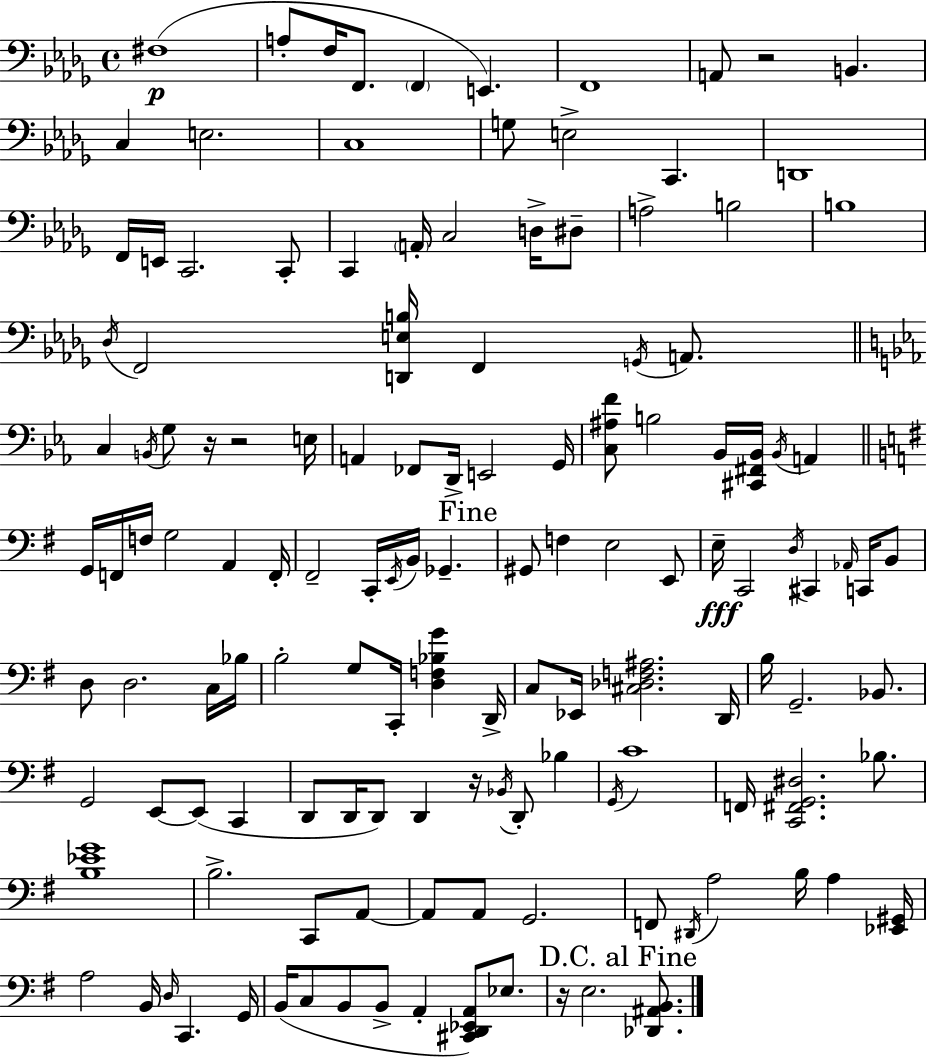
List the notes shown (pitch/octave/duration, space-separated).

F#3/w A3/e F3/s F2/e. F2/q E2/q. F2/w A2/e R/h B2/q. C3/q E3/h. C3/w G3/e E3/h C2/q. D2/w F2/s E2/s C2/h. C2/e C2/q A2/s C3/h D3/s D#3/e A3/h B3/h B3/w {Db3/s} F2/h [D2,E3,B3]/s F2/q {G2/s} A2/e. C3/q {B2/s} G3/e R/s R/h E3/s A2/q Fb2/e D2/s E2/h G2/s [C3,A#3,F4]/e B3/h Bb2/s [C#2,F#2,Bb2]/s {Bb2/s} A2/q G2/s F2/s F3/s G3/h A2/q F2/s F#2/h C2/s {E2/s} B2/s Gb2/q. G#2/e F3/q E3/h E2/e E3/s C2/h {D3/s} C#2/q {Ab2/s} C2/s B2/e D3/e D3/h. C3/s Bb3/s B3/h G3/e C2/s [D3,F3,Bb3,G4]/q D2/s C3/e Eb2/s [C#3,Db3,F3,A#3]/h. D2/s B3/s G2/h. Bb2/e. G2/h E2/e E2/e C2/q D2/e D2/s D2/e D2/q R/s {Bb2/s} D2/e Bb3/q {G2/s} C4/w F2/s [C2,F#2,G2,D#3]/h. Bb3/e. [B3,Eb4,G4]/w B3/h. C2/e A2/e A2/e A2/e G2/h. F2/e {D#2/s} A3/h B3/s A3/q [Eb2,G#2]/s A3/h B2/s {D3/s} C2/q. G2/s B2/s C3/e B2/e B2/e A2/q [C#2,D2,Eb2,A2]/e Eb3/e. R/s E3/h. [Db2,A#2,B2]/e.